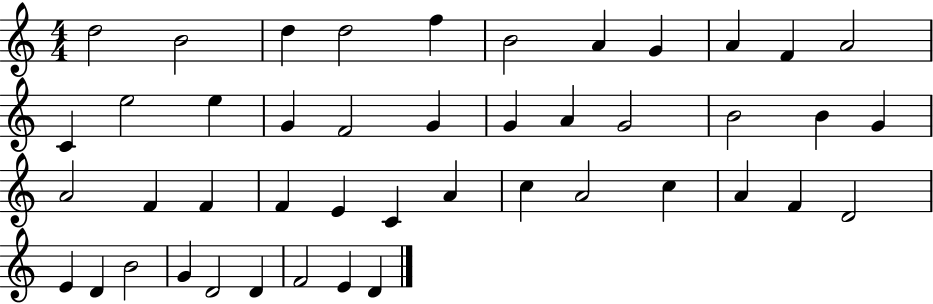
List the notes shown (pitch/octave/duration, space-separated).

D5/h B4/h D5/q D5/h F5/q B4/h A4/q G4/q A4/q F4/q A4/h C4/q E5/h E5/q G4/q F4/h G4/q G4/q A4/q G4/h B4/h B4/q G4/q A4/h F4/q F4/q F4/q E4/q C4/q A4/q C5/q A4/h C5/q A4/q F4/q D4/h E4/q D4/q B4/h G4/q D4/h D4/q F4/h E4/q D4/q